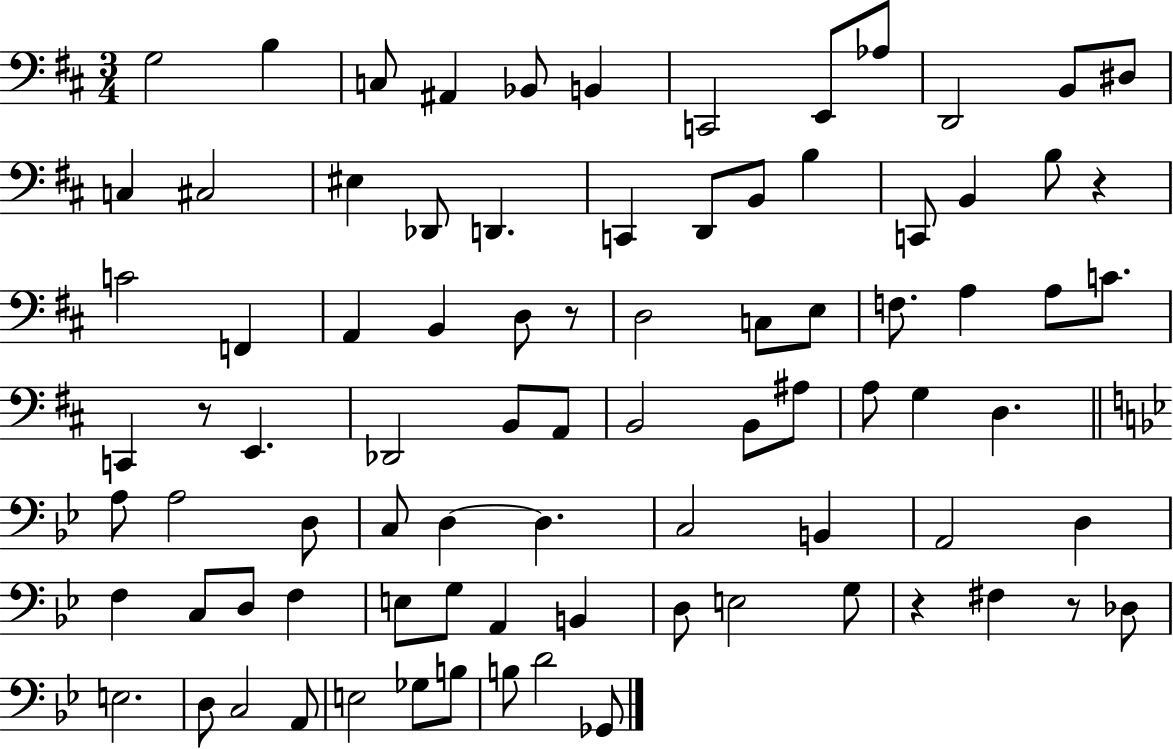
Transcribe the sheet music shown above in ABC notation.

X:1
T:
M:3/4
L:1/8
K:D clef=bass
G,4 B,2 | =C, ^A,,2 _B,, =B,,2 | =C,,4 E,, _A, | D,,4 B,, ^D, |
=C,2 ^C,4 | ^E,2 _D,, =D,,3 | =C,,2 D,, B,, B,2 | =C,, B,,2 B, z2 |
=C4 =F,,2 | A,,2 B,,2 D, z | D,4 =C, E, | =F,3/2 A,2 A, =C3/2 |
=C,,2 z E,,3 | _D,,4 B,, A,, | B,,4 B,, ^A, | A, G,2 D,3 ||
K:Gm clef=bass
A, A,4 D, | C, D,2- D,3 | C,4 =B,,2 | A,,4 D,2 |
F,2 C, D, F,2 | =E, G, A,,2 =B,,2 | D, =E,4 G, | z2 ^F,2 z _D, |
=E,6 | D, C,4 A,, | =E,4 _G, =B, | =B, D4 _G,, |]